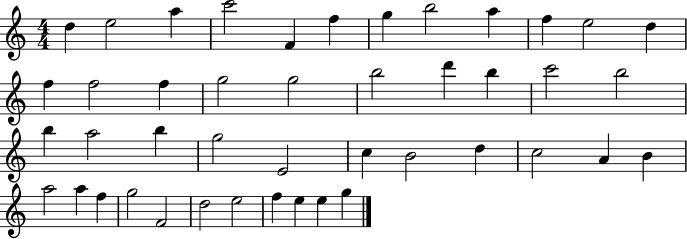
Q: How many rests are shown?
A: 0